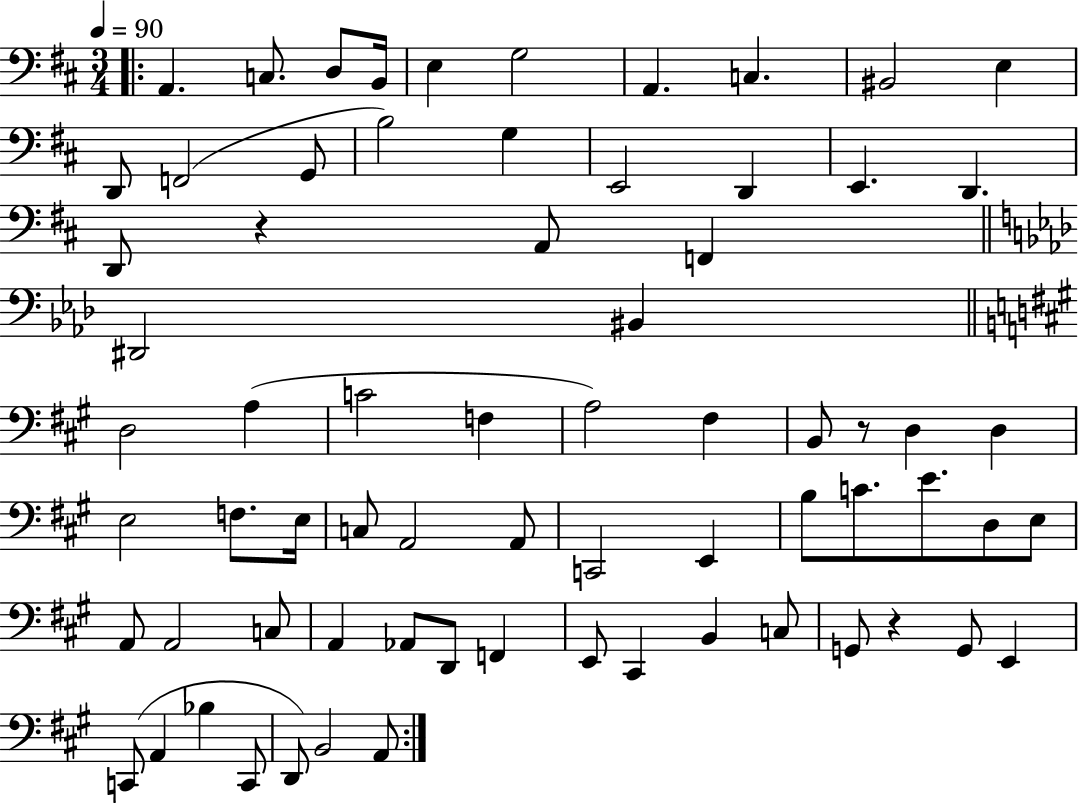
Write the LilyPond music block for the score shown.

{
  \clef bass
  \numericTimeSignature
  \time 3/4
  \key d \major
  \tempo 4 = 90
  \repeat volta 2 { \bar ".|:" a,4. c8. d8 b,16 | e4 g2 | a,4. c4. | bis,2 e4 | \break d,8 f,2( g,8 | b2) g4 | e,2 d,4 | e,4. d,4. | \break d,8 r4 a,8 f,4 | \bar "||" \break \key aes \major dis,2 bis,4 | \bar "||" \break \key a \major d2 a4( | c'2 f4 | a2) fis4 | b,8 r8 d4 d4 | \break e2 f8. e16 | c8 a,2 a,8 | c,2 e,4 | b8 c'8. e'8. d8 e8 | \break a,8 a,2 c8 | a,4 aes,8 d,8 f,4 | e,8 cis,4 b,4 c8 | g,8 r4 g,8 e,4 | \break c,8( a,4 bes4 c,8 | d,8) b,2 a,8 | }
}